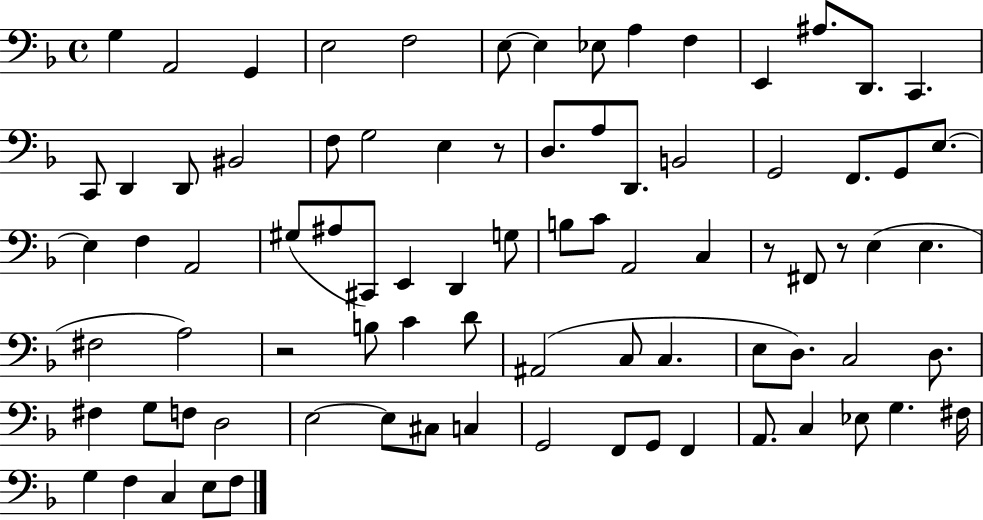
G3/q A2/h G2/q E3/h F3/h E3/e E3/q Eb3/e A3/q F3/q E2/q A#3/e. D2/e. C2/q. C2/e D2/q D2/e B#2/h F3/e G3/h E3/q R/e D3/e. A3/e D2/e. B2/h G2/h F2/e. G2/e E3/e. E3/q F3/q A2/h G#3/e A#3/e C#2/e E2/q D2/q G3/e B3/e C4/e A2/h C3/q R/e F#2/e R/e E3/q E3/q. F#3/h A3/h R/h B3/e C4/q D4/e A#2/h C3/e C3/q. E3/e D3/e. C3/h D3/e. F#3/q G3/e F3/e D3/h E3/h E3/e C#3/e C3/q G2/h F2/e G2/e F2/q A2/e. C3/q Eb3/e G3/q. F#3/s G3/q F3/q C3/q E3/e F3/e